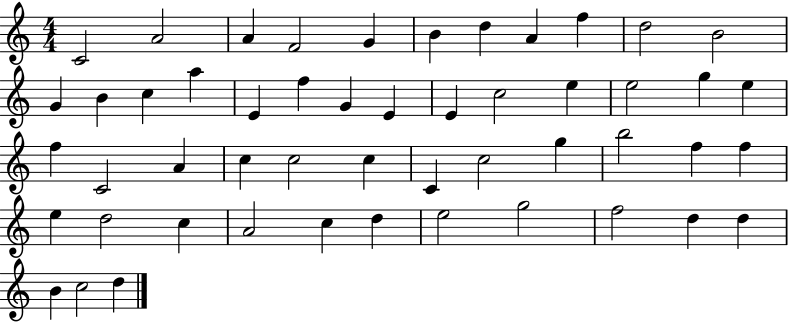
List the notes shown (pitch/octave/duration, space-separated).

C4/h A4/h A4/q F4/h G4/q B4/q D5/q A4/q F5/q D5/h B4/h G4/q B4/q C5/q A5/q E4/q F5/q G4/q E4/q E4/q C5/h E5/q E5/h G5/q E5/q F5/q C4/h A4/q C5/q C5/h C5/q C4/q C5/h G5/q B5/h F5/q F5/q E5/q D5/h C5/q A4/h C5/q D5/q E5/h G5/h F5/h D5/q D5/q B4/q C5/h D5/q